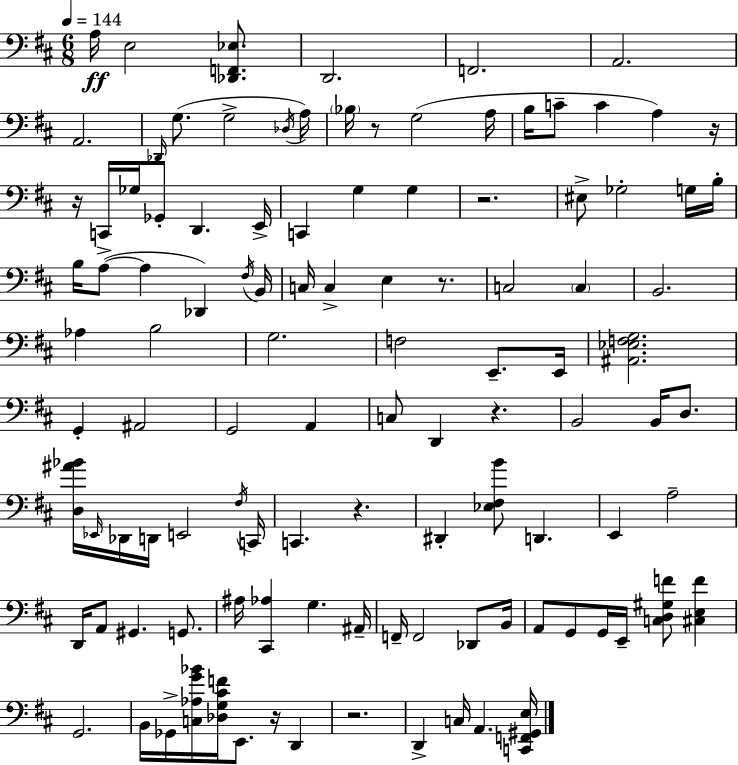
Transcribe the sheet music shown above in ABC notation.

X:1
T:
M:6/8
L:1/8
Q:1/4=144
K:D clef=bass
!ff!A,/2 E,4 [_D,,=F,,_E,]3/2 | D,,6 | =F,,6 | A,,6 |
A,,6 | {_D,,/2} (G,3/2 !accent!G,4 {/_D,/2} A,/2) | _B,/2 z (G,4 A,/2 | B,/2 !tenuto!=C =C2 A,2) z/2 |
z/2 =C,,/2 _G,/2 ._G,, D,,3 !accent!E,,/2 | =C,,2 G,2 G,2 | z6 | !accent!^E, ._G,4 =G,/2 .B,/2 |
B,/2 (!accent!A,- A,2 _D,,2) {/F,/2} B,,/2 | =C,/2 !accent!=C,2 E,2 z3/2 | =C,4 =C,2 | B,,6 |
_A,2 B,4 | G,6 | =F,4 !tenuto!E,,3/2 E,,/2 | [^A,,_E,=F,G,]6 |
.G,,2 ^A,,4 | G,,4 A,,2 | =C, D,,2 z3 | B,,4 B,,/2 D,3/2 |
[D,^A_B]/2 {_E,,/2} _D,,/2 =D,,/2 =E,,4 {/F,/2} =C,,/2 | =C,,3 z3 | .^D,,2 [_E,F,B] =D,,3 | E,,2 !tenuto!A,4 |
D,,/2 A,, ^G,,3 =G,,3/2 | ^A,/2 [C,,_A,]2 G,3 !tenuto!^A,,/2 | !tenuto!=F,,/2 =F,,4 _D,, B,,/2 | A,, G,, G,,/2 !tenuto!E,,/2 [=C,D,^G,=F] [^C,E,=F]2 |
G,,6 | B,,/2 !accent!_G,,/2 [=C,_A,=G_B]/2 [_D,=G,^C=F]/2 E,,3/2 z/2 =D,,2 | z6 | !accent!D,,2 =C,/2 A,,3 [=C,,=F,,^G,,E,]/2 |]